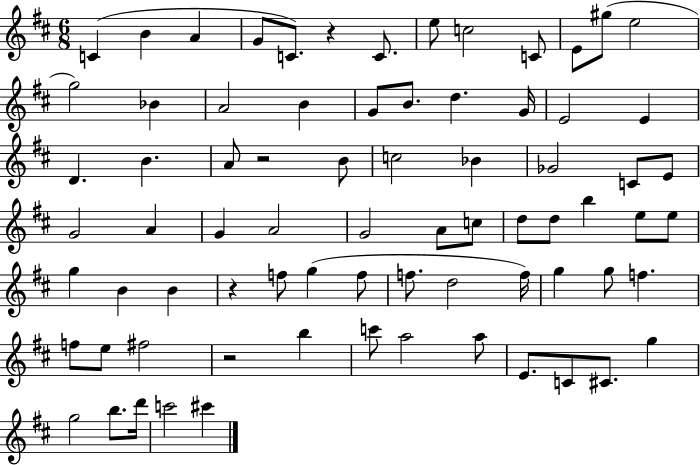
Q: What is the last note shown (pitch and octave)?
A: C#6